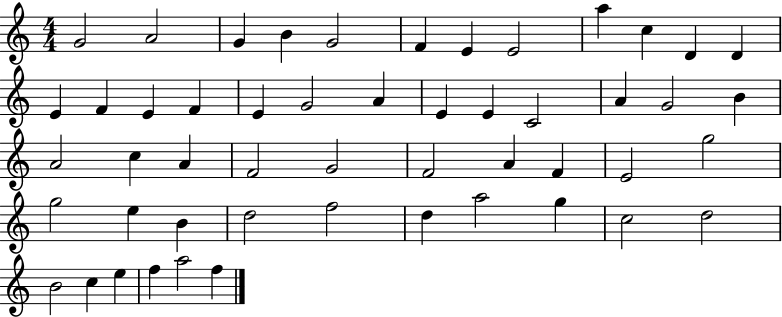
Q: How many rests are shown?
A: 0